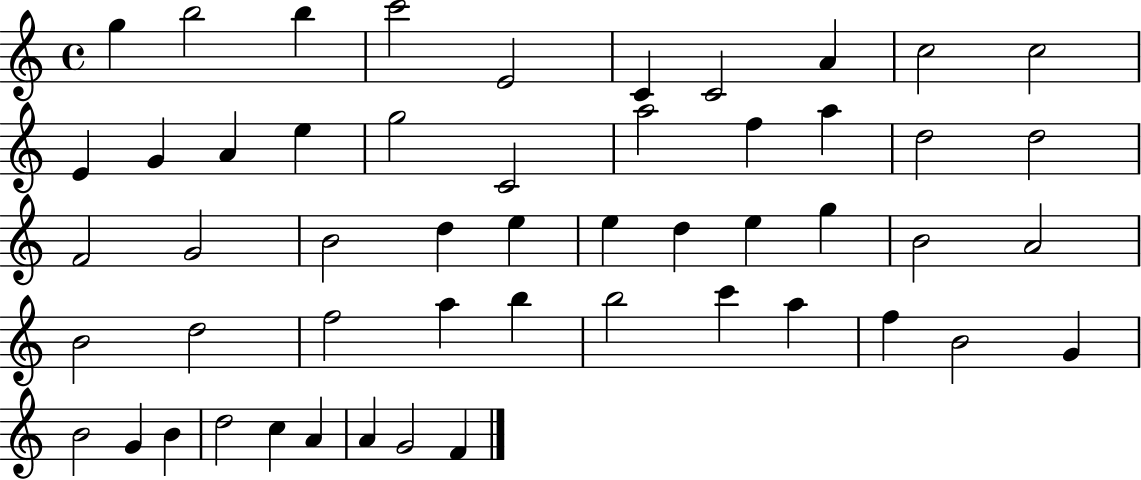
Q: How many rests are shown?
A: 0